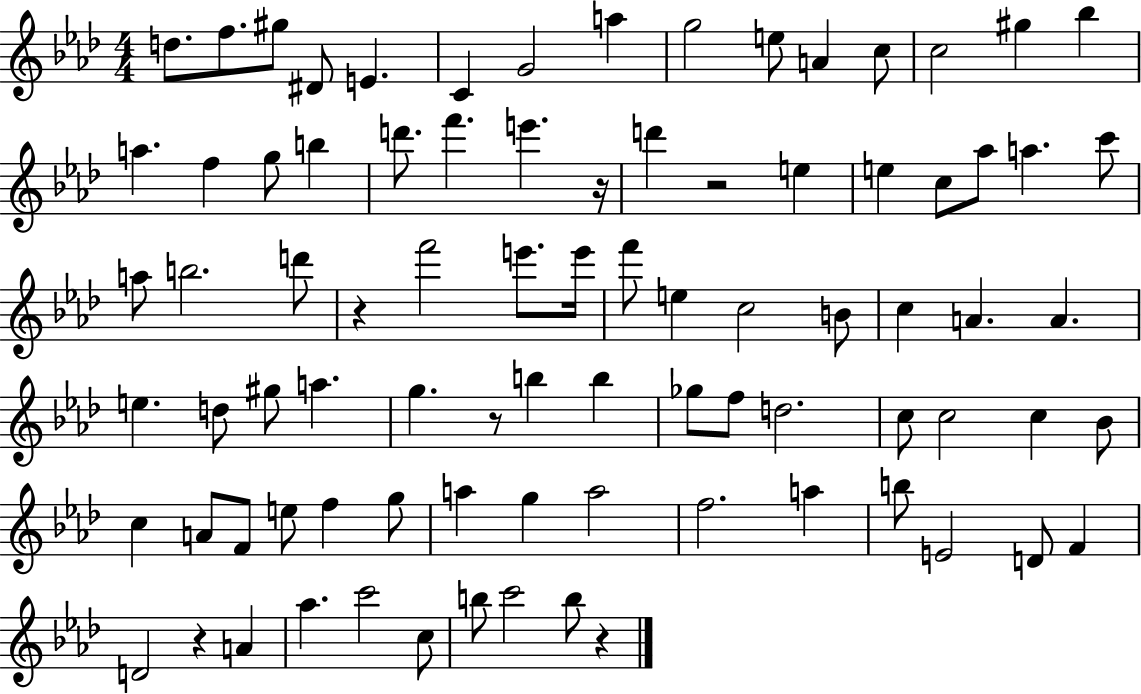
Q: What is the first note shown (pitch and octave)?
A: D5